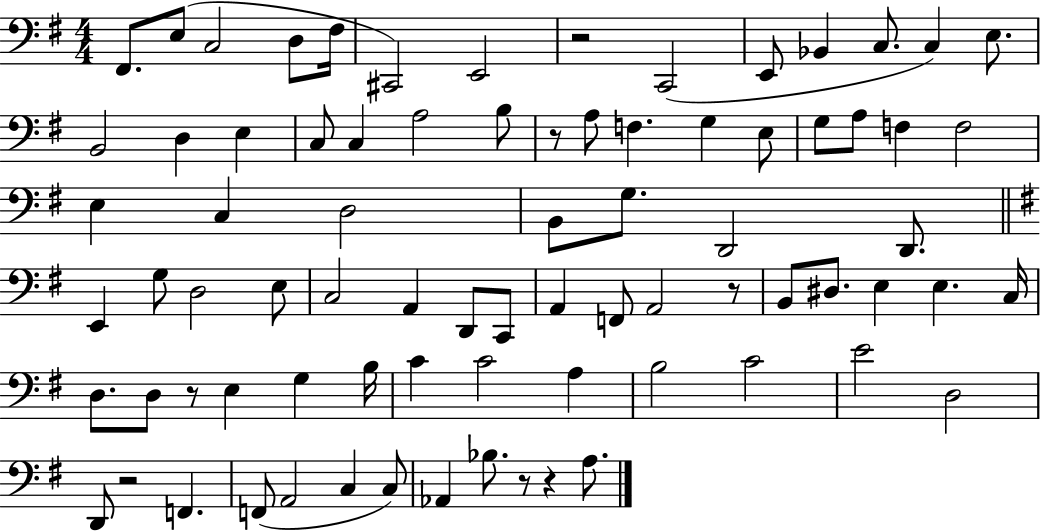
F#2/e. E3/e C3/h D3/e F#3/s C#2/h E2/h R/h C2/h E2/e Bb2/q C3/e. C3/q E3/e. B2/h D3/q E3/q C3/e C3/q A3/h B3/e R/e A3/e F3/q. G3/q E3/e G3/e A3/e F3/q F3/h E3/q C3/q D3/h B2/e G3/e. D2/h D2/e. E2/q G3/e D3/h E3/e C3/h A2/q D2/e C2/e A2/q F2/e A2/h R/e B2/e D#3/e. E3/q E3/q. C3/s D3/e. D3/e R/e E3/q G3/q B3/s C4/q C4/h A3/q B3/h C4/h E4/h D3/h D2/e R/h F2/q. F2/e A2/h C3/q C3/e Ab2/q Bb3/e. R/e R/q A3/e.